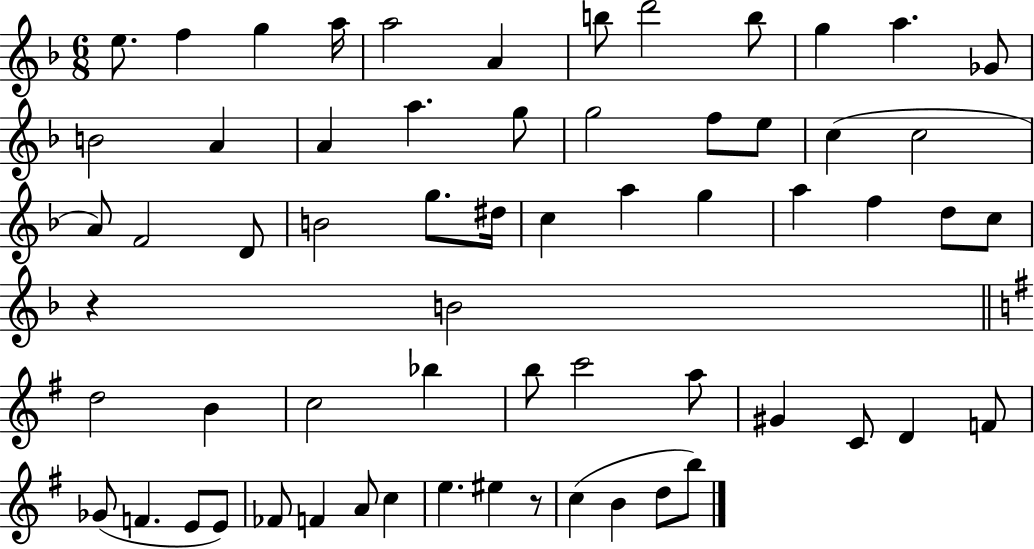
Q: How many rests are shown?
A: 2